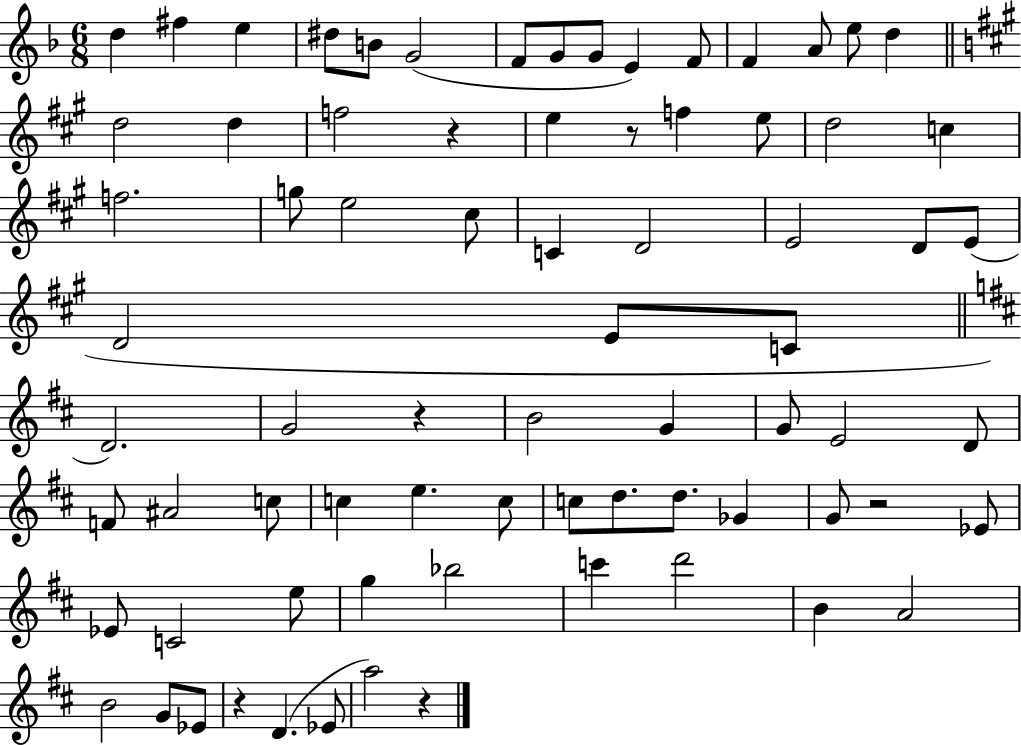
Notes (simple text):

D5/q F#5/q E5/q D#5/e B4/e G4/h F4/e G4/e G4/e E4/q F4/e F4/q A4/e E5/e D5/q D5/h D5/q F5/h R/q E5/q R/e F5/q E5/e D5/h C5/q F5/h. G5/e E5/h C#5/e C4/q D4/h E4/h D4/e E4/e D4/h E4/e C4/e D4/h. G4/h R/q B4/h G4/q G4/e E4/h D4/e F4/e A#4/h C5/e C5/q E5/q. C5/e C5/e D5/e. D5/e. Gb4/q G4/e R/h Eb4/e Eb4/e C4/h E5/e G5/q Bb5/h C6/q D6/h B4/q A4/h B4/h G4/e Eb4/e R/q D4/q. Eb4/e A5/h R/q